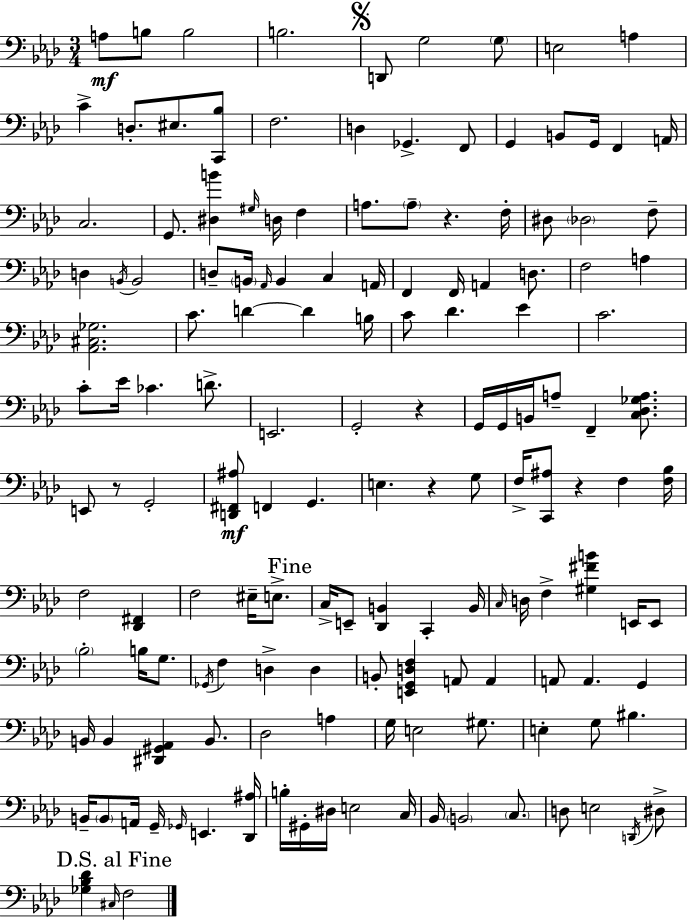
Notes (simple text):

A3/e B3/e B3/h B3/h. D2/e G3/h G3/e E3/h A3/q C4/q D3/e. E#3/e. [C2,Bb3]/e F3/h. D3/q Gb2/q. F2/e G2/q B2/e G2/s F2/q A2/s C3/h. G2/e. [D#3,B4]/q {G#3/s} D3/s F3/q A3/e. A3/e R/q. F3/s D#3/e Db3/h F3/e D3/q {B2/s} B2/h D3/e B2/s {Ab2/s} B2/q C3/q A2/s F2/q F2/s A2/q D3/e. F3/h A3/q [Ab2,C#3,Gb3]/h. C4/e. D4/q D4/q B3/s C4/e Db4/q. Eb4/q C4/h. C4/e Eb4/s Cb4/q. D4/e. E2/h. G2/h R/q G2/s G2/s B2/s A3/e F2/q [C3,Db3,Gb3,A3]/e. E2/e R/e G2/h [D2,F#2,A#3]/e F2/q G2/q. E3/q. R/q G3/e F3/s [C2,A#3]/e R/q F3/q [F3,Bb3]/s F3/h [Db2,F#2]/q F3/h E#3/s E3/e. C3/s E2/e [Db2,B2]/q C2/q B2/s {C3/s} D3/s F3/q [G#3,F#4,B4]/q E2/s E2/e Bb3/h B3/s G3/e. {Gb2/s} F3/q D3/q D3/q B2/e [E2,G2,D3,F3]/q A2/e A2/q A2/e A2/q. G2/q B2/s B2/q [D#2,G#2,Ab2]/q B2/e. Db3/h A3/q G3/s E3/h G#3/e. E3/q G3/e B#3/q. B2/s B2/e A2/s G2/s {Gb2/s} E2/q. [Db2,A#3]/s B3/s G#2/s D#3/s E3/h C3/s Bb2/s B2/h C3/e. D3/e E3/h {D2/s} D#3/e [Gb3,Bb3,Db4]/q {C#3/s} F3/h